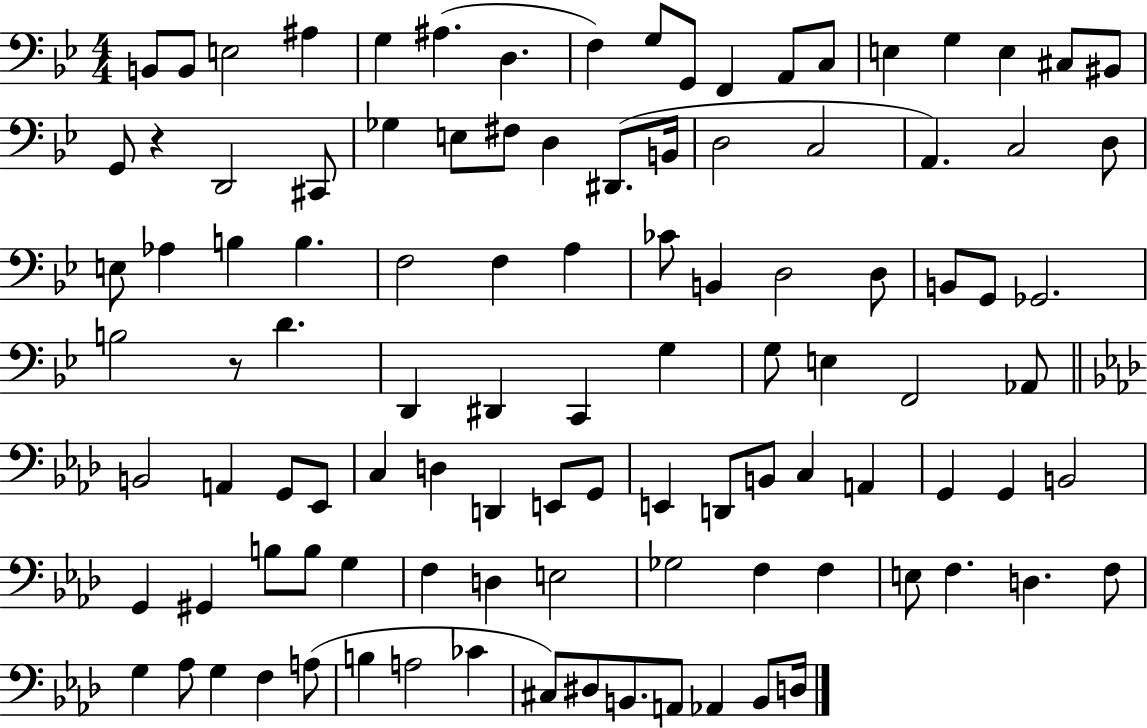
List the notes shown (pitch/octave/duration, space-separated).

B2/e B2/e E3/h A#3/q G3/q A#3/q. D3/q. F3/q G3/e G2/e F2/q A2/e C3/e E3/q G3/q E3/q C#3/e B#2/e G2/e R/q D2/h C#2/e Gb3/q E3/e F#3/e D3/q D#2/e. B2/s D3/h C3/h A2/q. C3/h D3/e E3/e Ab3/q B3/q B3/q. F3/h F3/q A3/q Cb4/e B2/q D3/h D3/e B2/e G2/e Gb2/h. B3/h R/e D4/q. D2/q D#2/q C2/q G3/q G3/e E3/q F2/h Ab2/e B2/h A2/q G2/e Eb2/e C3/q D3/q D2/q E2/e G2/e E2/q D2/e B2/e C3/q A2/q G2/q G2/q B2/h G2/q G#2/q B3/e B3/e G3/q F3/q D3/q E3/h Gb3/h F3/q F3/q E3/e F3/q. D3/q. F3/e G3/q Ab3/e G3/q F3/q A3/e B3/q A3/h Cb4/q C#3/e D#3/e B2/e. A2/e Ab2/q B2/e D3/s